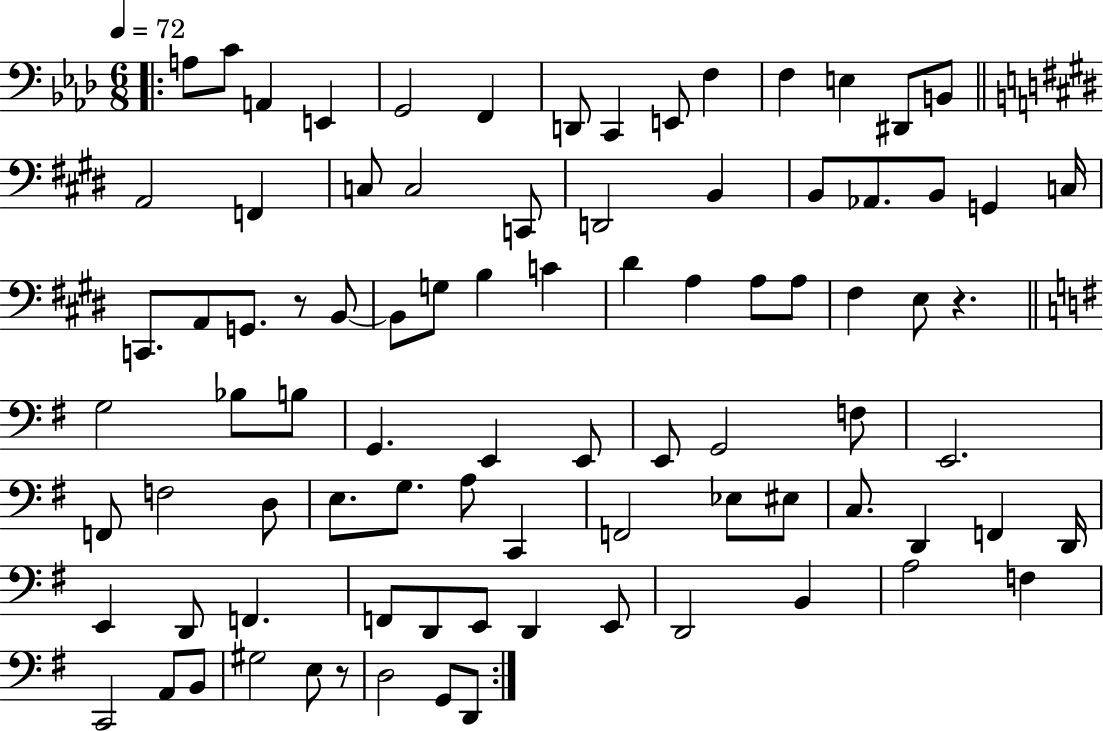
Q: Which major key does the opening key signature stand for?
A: Ab major